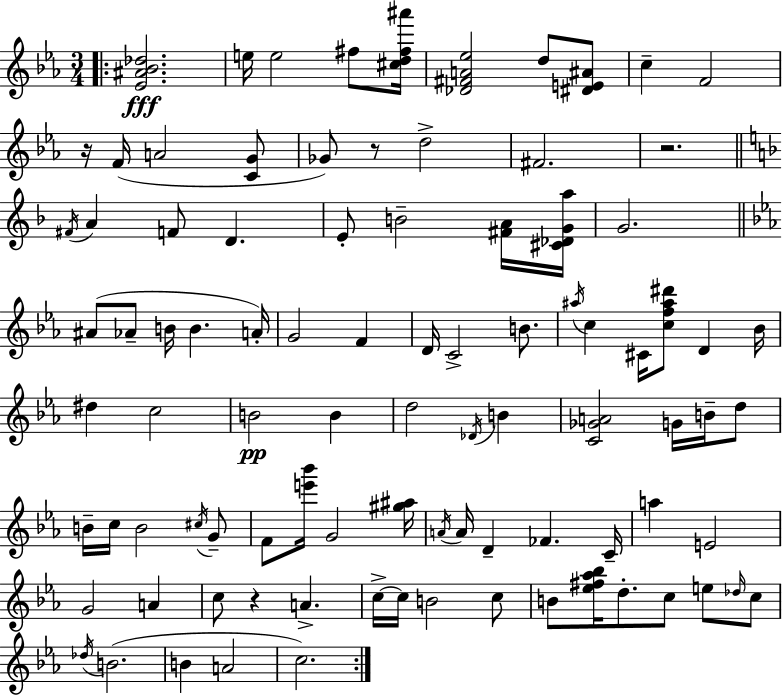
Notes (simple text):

[Eb4,A#4,Bb4,Db5]/h. E5/s E5/h F#5/e [C#5,D5,F#5,A#6]/s [Db4,F#4,A4,Eb5]/h D5/e [D#4,E4,A#4]/e C5/q F4/h R/s F4/s A4/h [C4,G4]/e Gb4/e R/e D5/h F#4/h. R/h. {F#4/s} A4/q F4/e D4/q. E4/e B4/h [F#4,A4]/s [C#4,Db4,G4,A5]/s G4/h. A#4/e Ab4/e B4/s B4/q. A4/s G4/h F4/q D4/s C4/h B4/e. {A#5/s} C5/q C#4/s [C5,F5,A#5,D#6]/e D4/q Bb4/s D#5/q C5/h B4/h B4/q D5/h {Db4/s} B4/q [C4,Gb4,A4]/h G4/s B4/s D5/e B4/s C5/s B4/h {C#5/s} G4/e F4/e [E6,Bb6]/s G4/h [G#5,A#5]/s {A4/s} A4/s D4/q Fb4/q. C4/s A5/q E4/h G4/h A4/q C5/e R/q A4/q. C5/s C5/s B4/h C5/e B4/e [Eb5,F#5,Ab5,Bb5]/s D5/e. C5/e E5/e {Db5/s} C5/e {Db5/s} B4/h. B4/q A4/h C5/h.